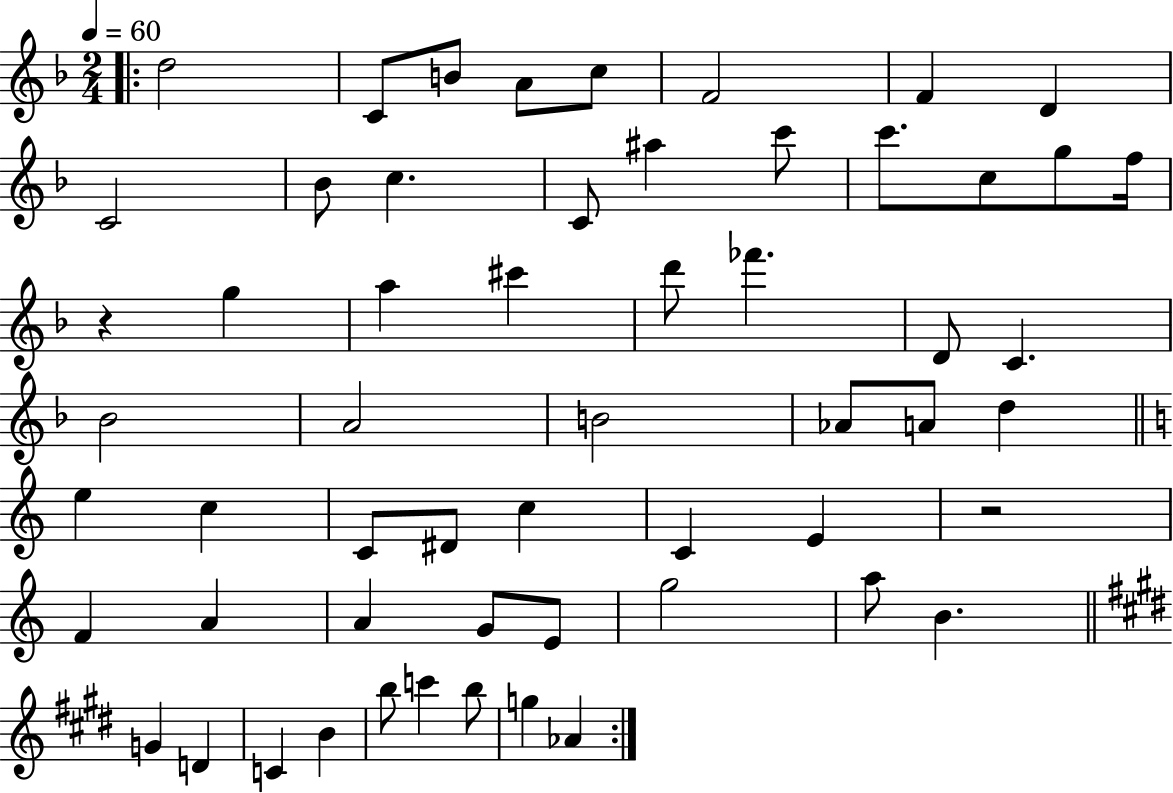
D5/h C4/e B4/e A4/e C5/e F4/h F4/q D4/q C4/h Bb4/e C5/q. C4/e A#5/q C6/e C6/e. C5/e G5/e F5/s R/q G5/q A5/q C#6/q D6/e Fb6/q. D4/e C4/q. Bb4/h A4/h B4/h Ab4/e A4/e D5/q E5/q C5/q C4/e D#4/e C5/q C4/q E4/q R/h F4/q A4/q A4/q G4/e E4/e G5/h A5/e B4/q. G4/q D4/q C4/q B4/q B5/e C6/q B5/e G5/q Ab4/q